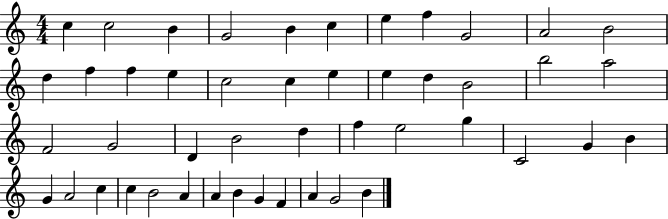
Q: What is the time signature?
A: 4/4